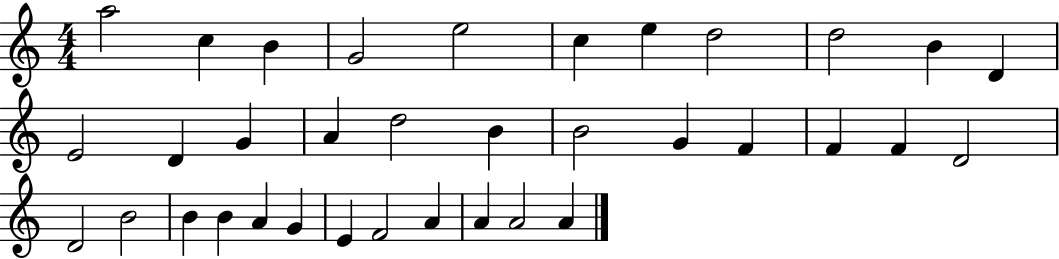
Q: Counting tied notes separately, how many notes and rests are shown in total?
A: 35